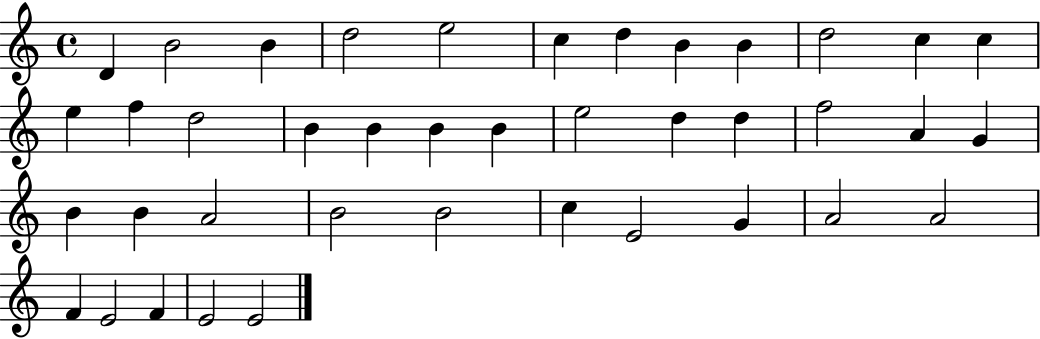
X:1
T:
M:C
L:1/8
K:C
D2 B4 B2 | d4 e4 | c2 d2 B2 B2 | d4 c2 c2 |
e2 f2 d4 | B2 B2 B2 B2 | e4 d2 d2 | f4 A2 G2 |
B2 B2 A4 | B4 B4 | c2 E4 G2 | A4 A4 |
F2 E4 F2 | E4 E4 |]